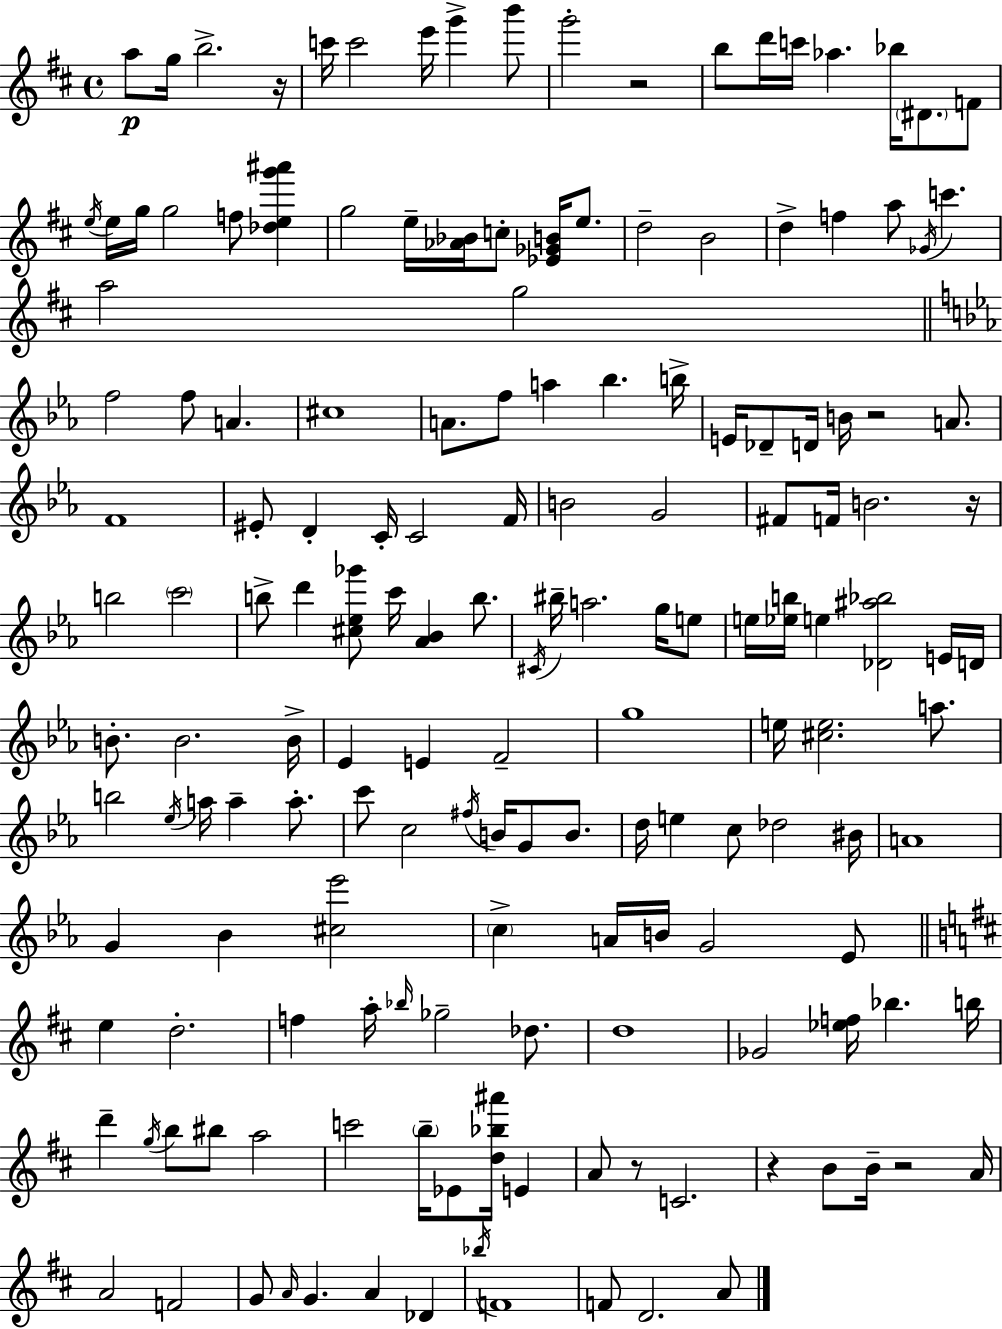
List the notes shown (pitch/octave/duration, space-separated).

A5/e G5/s B5/h. R/s C6/s C6/h E6/s G6/q B6/e G6/h R/h B5/e D6/s C6/s Ab5/q. Bb5/s D#4/e. F4/e {E5/s} E5/s G5/s G5/h F5/e [Db5,E5,G6,A#6]/q G5/h E5/s [Ab4,Bb4]/s C5/e [Eb4,Gb4,B4]/s E5/e. D5/h B4/h D5/q F5/q A5/e {Gb4/s} C6/q. A5/h G5/h F5/h F5/e A4/q. C#5/w A4/e. F5/e A5/q Bb5/q. B5/s E4/s Db4/e D4/s B4/s R/h A4/e. F4/w E#4/e D4/q C4/s C4/h F4/s B4/h G4/h F#4/e F4/s B4/h. R/s B5/h C6/h B5/e D6/q [C#5,Eb5,Gb6]/e C6/s [Ab4,Bb4]/q B5/e. {C#4/s} B#5/s A5/h. G5/s E5/e E5/s [Eb5,B5]/s E5/q [Db4,A#5,Bb5]/h E4/s D4/s B4/e. B4/h. B4/s Eb4/q E4/q F4/h G5/w E5/s [C#5,E5]/h. A5/e. B5/h {Eb5/s} A5/s A5/q A5/e. C6/e C5/h {F#5/s} B4/s G4/e B4/e. D5/s E5/q C5/e Db5/h B#4/s A4/w G4/q Bb4/q [C#5,Eb6]/h C5/q A4/s B4/s G4/h Eb4/e E5/q D5/h. F5/q A5/s {Bb5/s} Gb5/h Db5/e. D5/w Gb4/h [Eb5,F5]/s Bb5/q. B5/s D6/q {G5/s} B5/e B#5/e A5/h C6/h B5/s Eb4/e [D5,Bb5,A#6]/s E4/q A4/e R/e C4/h. R/q B4/e B4/s R/h A4/s A4/h F4/h G4/e {A4/s} G4/q. A4/q Db4/q {Bb5/s} F4/w F4/e D4/h. A4/e